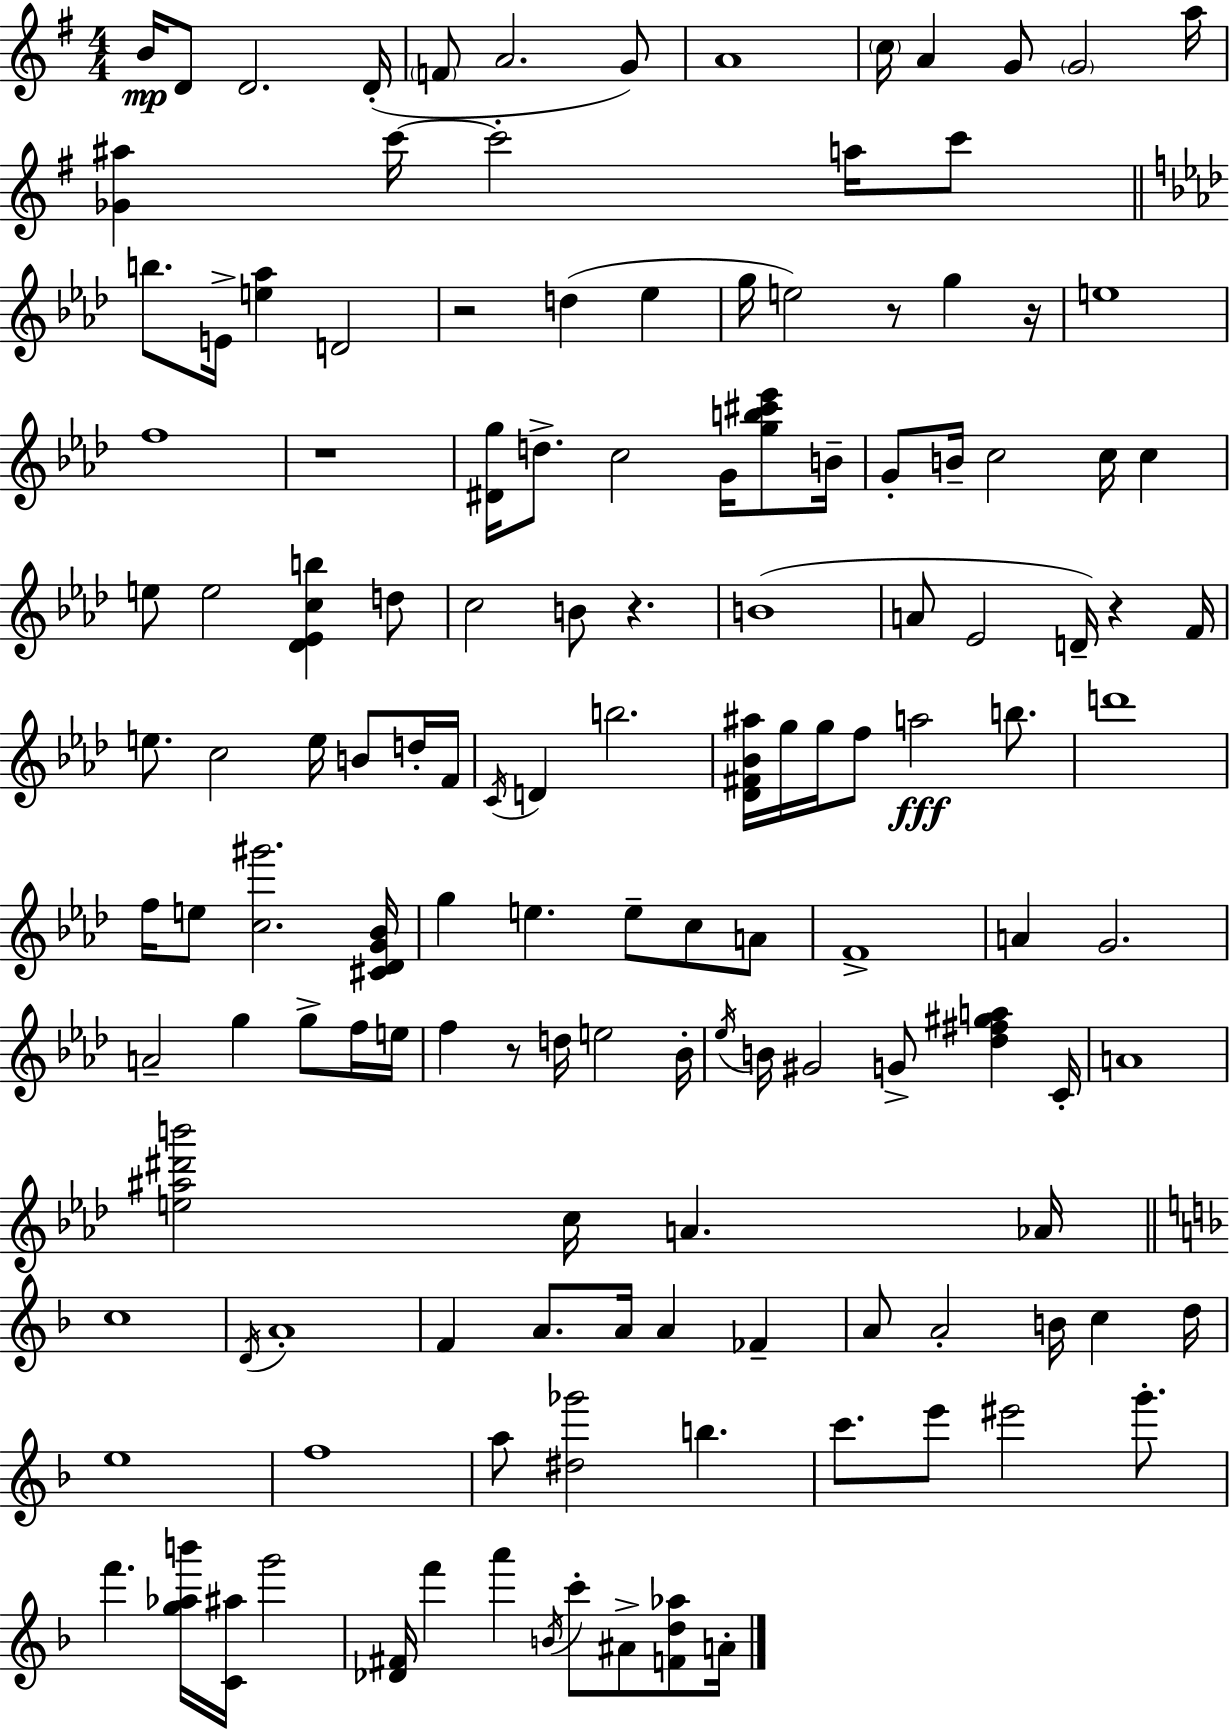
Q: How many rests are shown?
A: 7